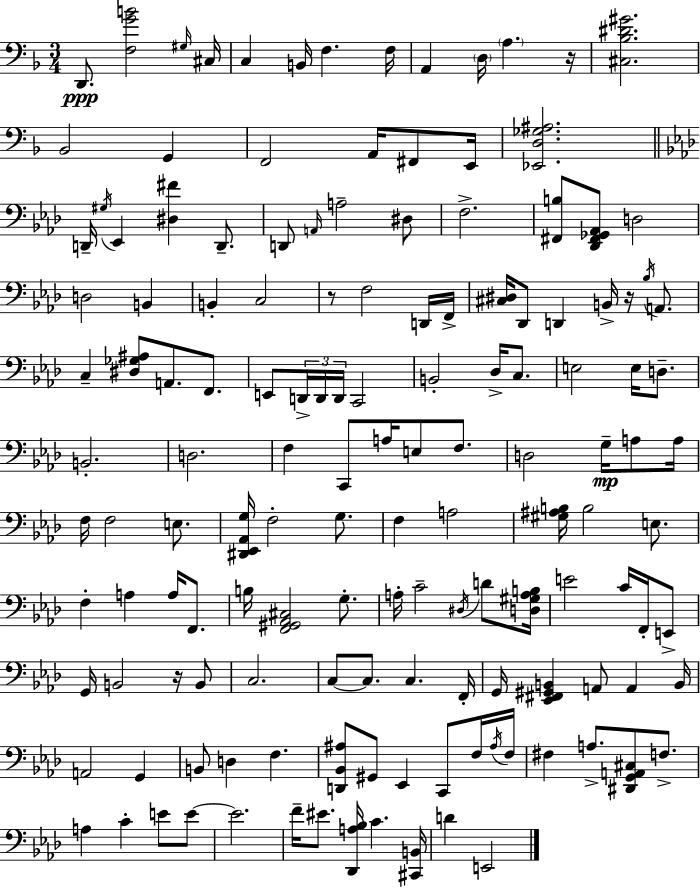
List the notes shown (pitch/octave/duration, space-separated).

D2/e. [F3,G4,B4]/h {G#3/s} C#3/s C3/q B2/s F3/q. F3/s A2/q D3/s A3/q. R/s [C#3,Bb3,D#4,G#4]/h. Bb2/h G2/q F2/h A2/s F#2/e E2/s [Eb2,D3,Gb3,A#3]/h. D2/s {G#3/s} Eb2/q [D#3,F#4]/q D2/e. D2/e {A2/s} A3/h D#3/e F3/h. [F#2,B3]/e [Db2,F#2,Gb2,Ab2]/e D3/h D3/h B2/q B2/q C3/h R/e F3/h D2/s F2/s [C#3,D#3]/s Db2/e D2/q B2/s R/s {Bb3/s} A2/e. C3/q [D#3,Gb3,A#3]/e A2/e. F2/e. E2/e 3(D2/s D2/s D2/s) C2/h B2/h Db3/s C3/e. E3/h E3/s D3/e. B2/h. D3/h. F3/q C2/e A3/s E3/e F3/e. D3/h G3/s A3/e A3/s F3/s F3/h E3/e. [D#2,Eb2,Ab2,G3]/s F3/h G3/e. F3/q A3/h [G#3,A#3,B3]/s B3/h E3/e. F3/q A3/q A3/s F2/e. B3/s [F2,G#2,Ab2,C#3]/h G3/e. A3/s C4/h {D#3/s} D4/e [D3,G#3,A3,B3]/s E4/h C4/s F2/s E2/e G2/s B2/h R/s B2/e C3/h. C3/e C3/e. C3/q. F2/s G2/s [Eb2,F#2,G#2,B2]/q A2/e A2/q B2/s A2/h G2/q B2/e D3/q F3/q. [D2,Bb2,A#3]/e G#2/e Eb2/q C2/e F3/s {A#3/s} F3/s F#3/q A3/e. [D#2,G2,A2,C#3]/e F3/e. A3/q C4/q E4/e E4/e E4/h. F4/s E#4/e. [Db2,A3,Bb3]/s C4/q. [C#2,B2]/s D4/q E2/h